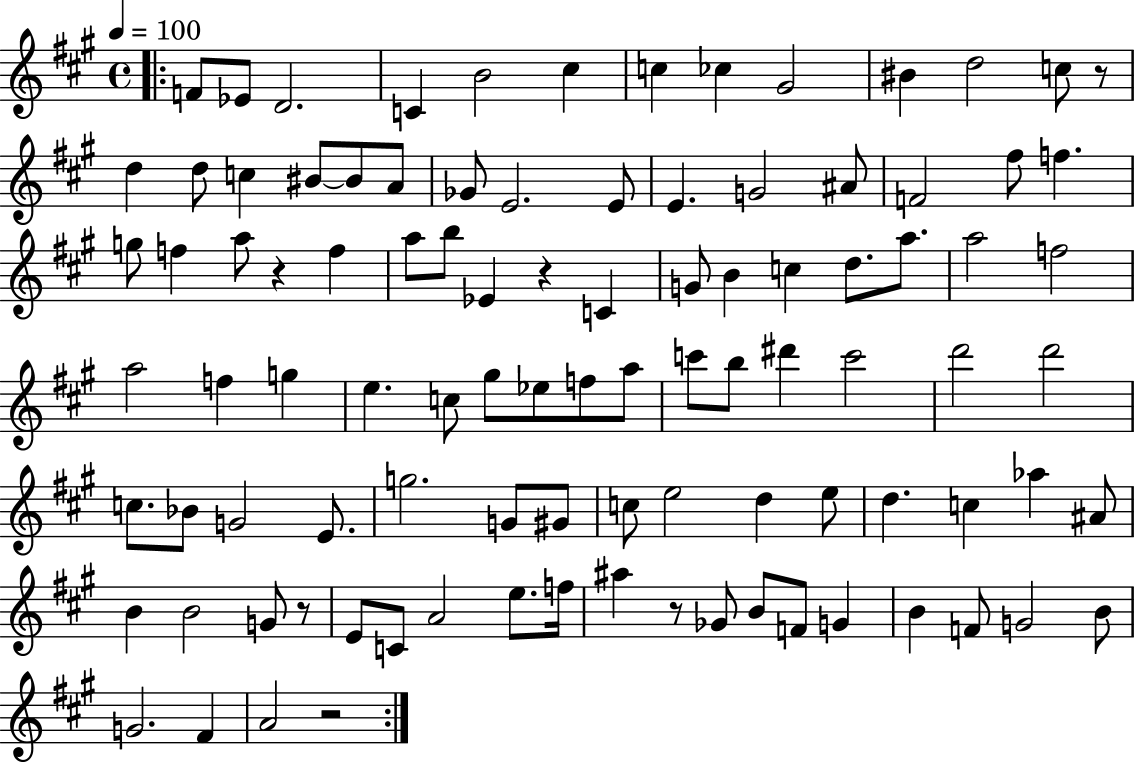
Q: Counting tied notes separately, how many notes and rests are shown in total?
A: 98